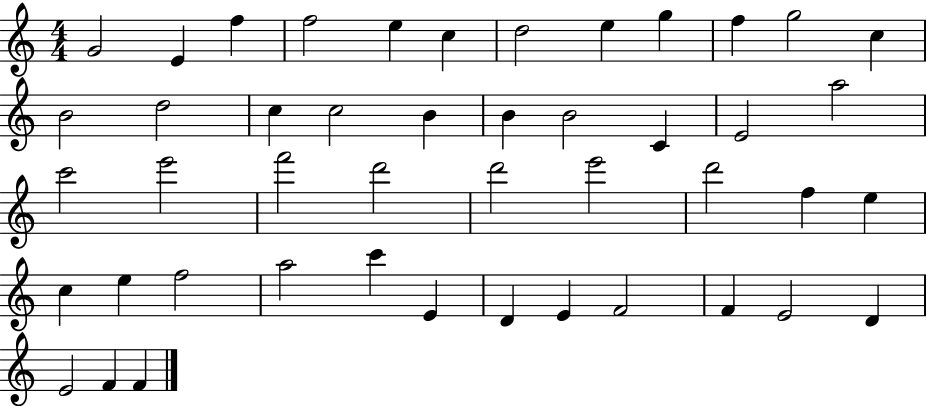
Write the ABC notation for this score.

X:1
T:
M:4/4
L:1/8
K:C
G4 E2 f2 | f4 e2 c2 | d4 e2 g2 | f2 g4 c2 |
B4 d4 | c2 c4 B2 | B2 B4 C2 | E4 a4 |
c'4 e'4 | f'4 d'4 | d'4 e'4 | d'4 f2 e2 |
c2 e2 f4 | a4 c'2 E2 | D2 E2 F4 | F2 E4 D2 |
E4 F2 F2 |]